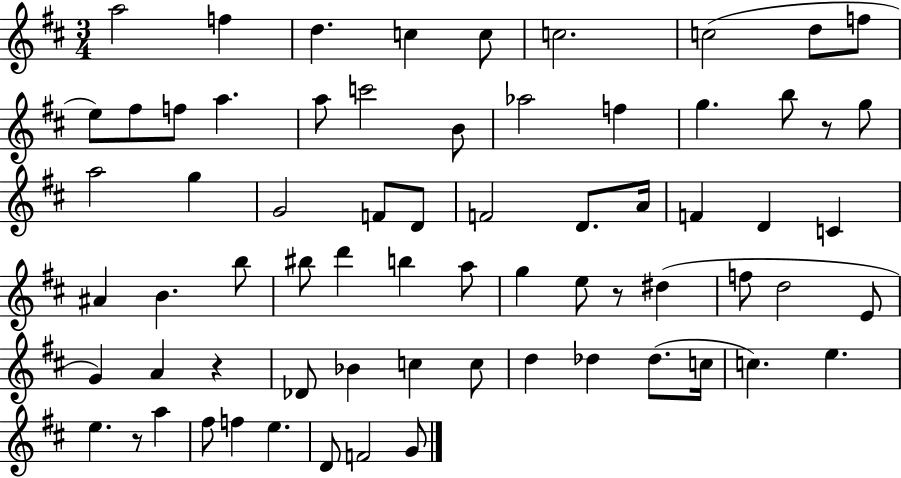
X:1
T:
M:3/4
L:1/8
K:D
a4 =f2 | d3 =c2 =c | =c6 | (=c4 d =f |
e) f =f a3 | a =c'4 B | _a4 =f2 | g3 b z g |
a4 g2 | G4 =F D | =F4 D3/2 A/2 | =F2 D2 =C2 |
^A2 B3 b | ^b d'2 =b2 a | g2 e z (^d2 | =f d4 E |
G2) A2 z2 | _D _B2 =c2 =c | d2 _d2 (_d3/2 =c/2 | =c3) e3 |
e3 z a2 | f =f2 e3 | D =F4 G |]